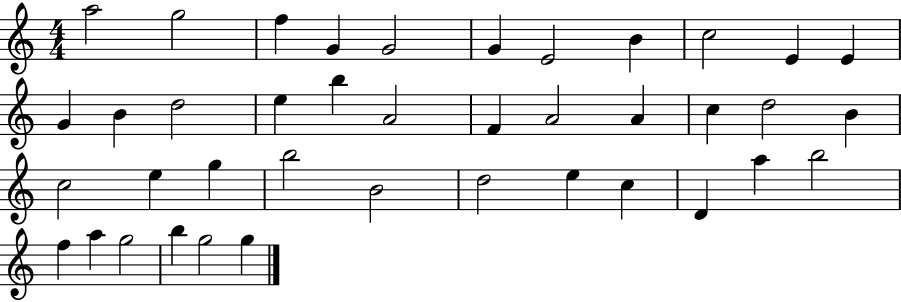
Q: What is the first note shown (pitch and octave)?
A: A5